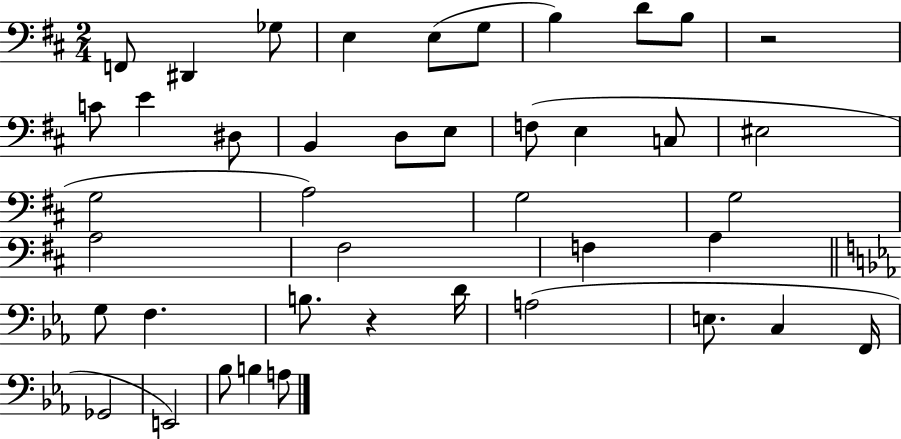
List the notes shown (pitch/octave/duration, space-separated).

F2/e D#2/q Gb3/e E3/q E3/e G3/e B3/q D4/e B3/e R/h C4/e E4/q D#3/e B2/q D3/e E3/e F3/e E3/q C3/e E#3/h G3/h A3/h G3/h G3/h A3/h F#3/h F3/q A3/q G3/e F3/q. B3/e. R/q D4/s A3/h E3/e. C3/q F2/s Gb2/h E2/h Bb3/e B3/q A3/e